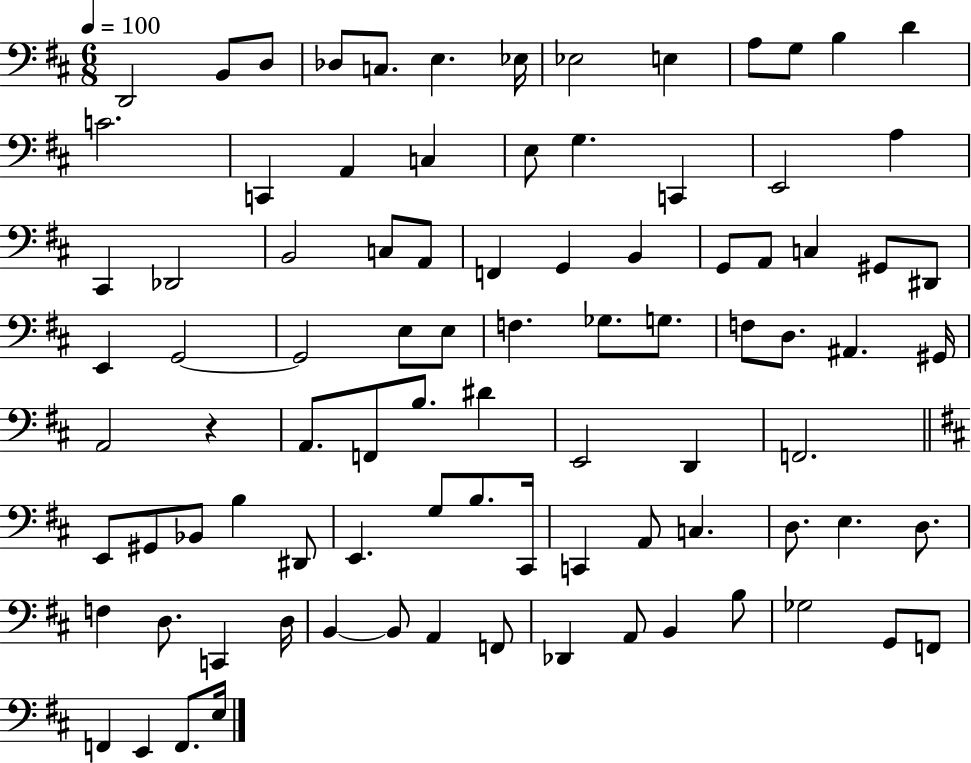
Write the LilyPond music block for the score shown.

{
  \clef bass
  \numericTimeSignature
  \time 6/8
  \key d \major
  \tempo 4 = 100
  d,2 b,8 d8 | des8 c8. e4. ees16 | ees2 e4 | a8 g8 b4 d'4 | \break c'2. | c,4 a,4 c4 | e8 g4. c,4 | e,2 a4 | \break cis,4 des,2 | b,2 c8 a,8 | f,4 g,4 b,4 | g,8 a,8 c4 gis,8 dis,8 | \break e,4 g,2~ | g,2 e8 e8 | f4. ges8. g8. | f8 d8. ais,4. gis,16 | \break a,2 r4 | a,8. f,8 b8. dis'4 | e,2 d,4 | f,2. | \break \bar "||" \break \key b \minor e,8 gis,8 bes,8 b4 dis,8 | e,4. g8 b8. cis,16 | c,4 a,8 c4. | d8. e4. d8. | \break f4 d8. c,4 d16 | b,4~ b,8 a,4 f,8 | des,4 a,8 b,4 b8 | ges2 g,8 f,8 | \break f,4 e,4 f,8. e16 | \bar "|."
}